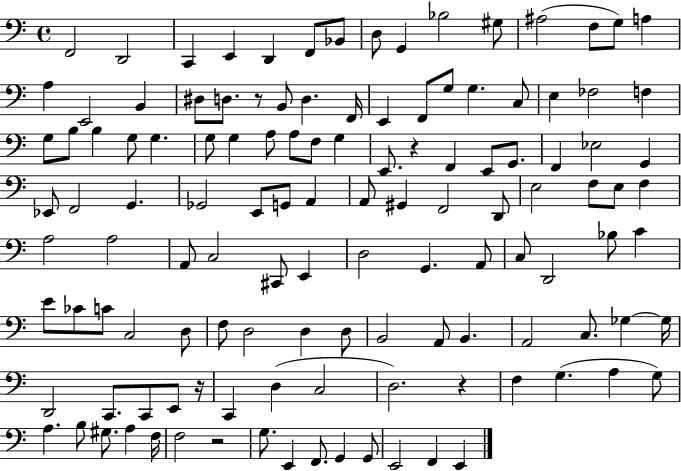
X:1
T:
M:C
L:1/8
K:C clef=bass
F,,4 D,,4 | C,,2 E,,2 D,,2 F,, _B,, | D, G,,2 _B,4 ^G, | (^A,4 F, G,) =A,2 |
A,2 E,,4 B,,2 | ^D, =D,3/2 z B,, =D,3 F,,/2 | E,,2 F,, G, G,3 C, | E,2 _F,4 =F,2 |
G, B, B,2 G, G,3 | G, G,2 A, A, F, G,2 | E,,3/2 z2 F,,2 E,, G,,3/2 | F,,2 _E,4 G,,2 |
_E,, F,,4 G,,3 | _G,,4 E,, =G,, A,,2 | A,, ^G,,2 F,,4 D,, | E,4 F, E, F,2 |
A,4 A,4 | A,, C,4 ^C,, E,,2 | D,4 G,,3 A,, | C, D,,4 _B, C2 |
E _C =C =C,4 D, | F, D,4 D,2 D, | B,,4 A,, B,,3 | A,,4 C,3/2 _G,2- _G,/2 |
D,,4 C,,3/2 C,, E,, z/2 | C,,2 (D,2 C,4 | D,6) z2 | F,2 (G,3 A,2 G,) |
A,3 B, ^G,3/2 A,2 F,/2 | F,4 z4 | G,3/2 E,,2 F,,3/2 G,,2 G,, | E,,4 F,,2 E,,2 |]